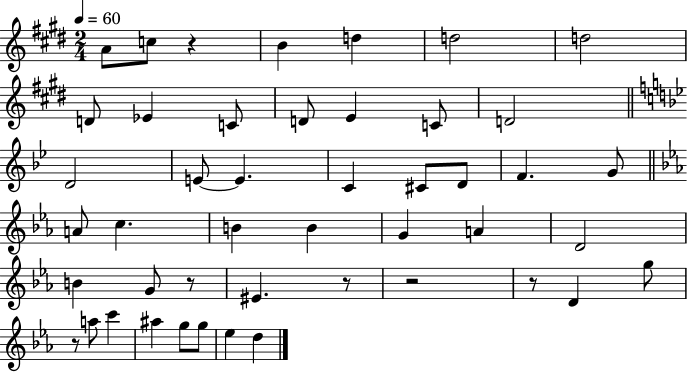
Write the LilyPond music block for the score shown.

{
  \clef treble
  \numericTimeSignature
  \time 2/4
  \key e \major
  \tempo 4 = 60
  a'8 c''8 r4 | b'4 d''4 | d''2 | d''2 | \break d'8 ees'4 c'8 | d'8 e'4 c'8 | d'2 | \bar "||" \break \key bes \major d'2 | e'8~ e'4. | c'4 cis'8 d'8 | f'4. g'8 | \break \bar "||" \break \key ees \major a'8 c''4. | b'4 b'4 | g'4 a'4 | d'2 | \break b'4 g'8 r8 | eis'4. r8 | r2 | r8 d'4 g''8 | \break r8 a''8 c'''4 | ais''4 g''8 g''8 | ees''4 d''4 | \bar "|."
}